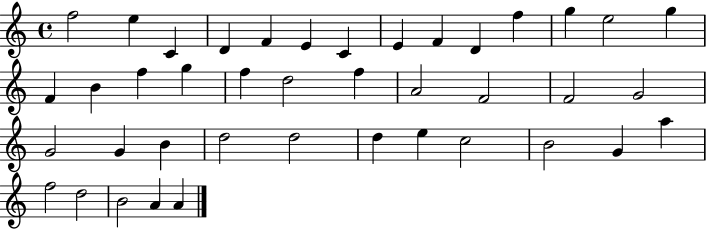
F5/h E5/q C4/q D4/q F4/q E4/q C4/q E4/q F4/q D4/q F5/q G5/q E5/h G5/q F4/q B4/q F5/q G5/q F5/q D5/h F5/q A4/h F4/h F4/h G4/h G4/h G4/q B4/q D5/h D5/h D5/q E5/q C5/h B4/h G4/q A5/q F5/h D5/h B4/h A4/q A4/q